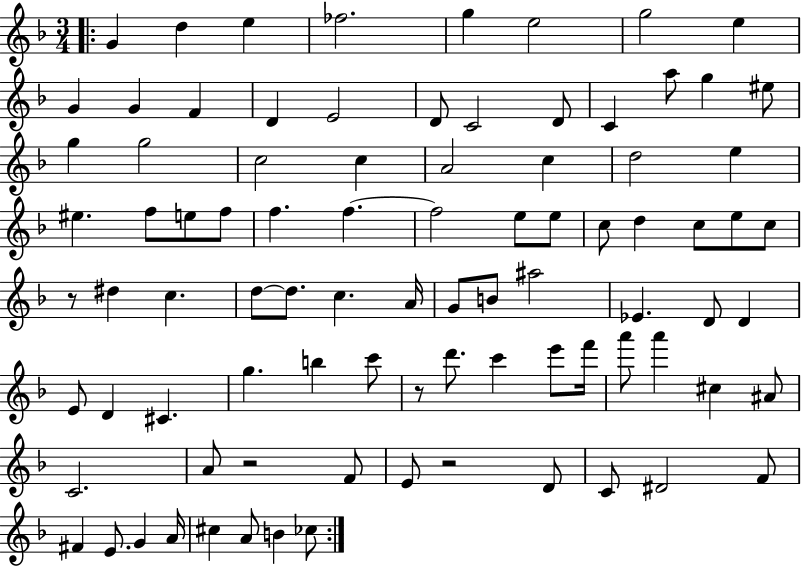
{
  \clef treble
  \numericTimeSignature
  \time 3/4
  \key f \major
  \repeat volta 2 { \bar ".|:" g'4 d''4 e''4 | fes''2. | g''4 e''2 | g''2 e''4 | \break g'4 g'4 f'4 | d'4 e'2 | d'8 c'2 d'8 | c'4 a''8 g''4 eis''8 | \break g''4 g''2 | c''2 c''4 | a'2 c''4 | d''2 e''4 | \break eis''4. f''8 e''8 f''8 | f''4. f''4.~ | f''2 e''8 e''8 | c''8 d''4 c''8 e''8 c''8 | \break r8 dis''4 c''4. | d''8~ d''8. c''4. a'16 | g'8 b'8 ais''2 | ees'4. d'8 d'4 | \break e'8 d'4 cis'4. | g''4. b''4 c'''8 | r8 d'''8. c'''4 e'''8 f'''16 | a'''8 a'''4 cis''4 ais'8 | \break c'2. | a'8 r2 f'8 | e'8 r2 d'8 | c'8 dis'2 f'8 | \break fis'4 e'8. g'4 a'16 | cis''4 a'8 b'4 ces''8 | }
}